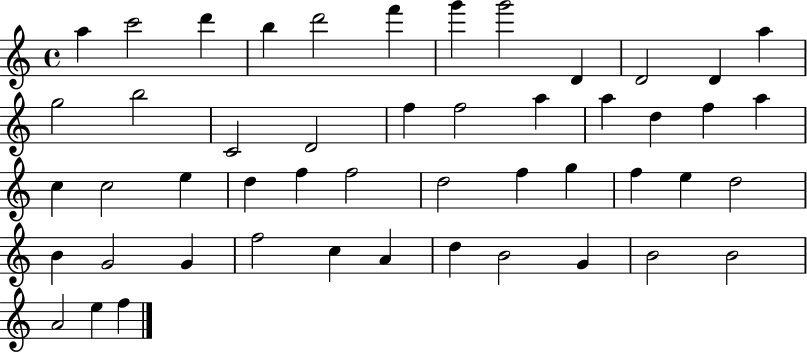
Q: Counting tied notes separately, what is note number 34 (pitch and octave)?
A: E5